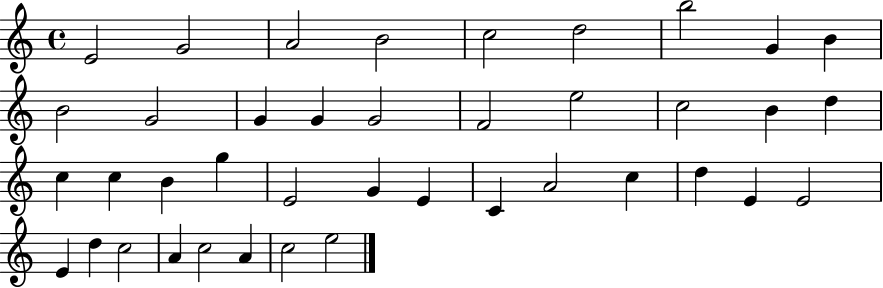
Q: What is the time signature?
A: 4/4